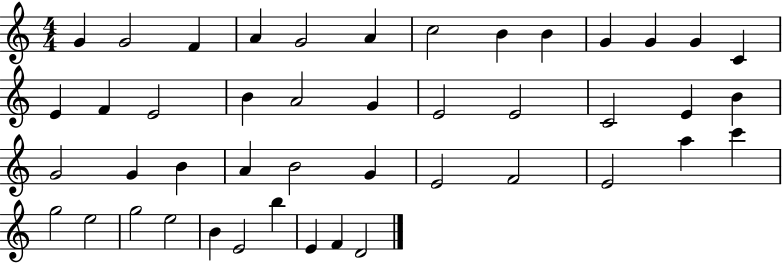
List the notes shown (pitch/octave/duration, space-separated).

G4/q G4/h F4/q A4/q G4/h A4/q C5/h B4/q B4/q G4/q G4/q G4/q C4/q E4/q F4/q E4/h B4/q A4/h G4/q E4/h E4/h C4/h E4/q B4/q G4/h G4/q B4/q A4/q B4/h G4/q E4/h F4/h E4/h A5/q C6/q G5/h E5/h G5/h E5/h B4/q E4/h B5/q E4/q F4/q D4/h